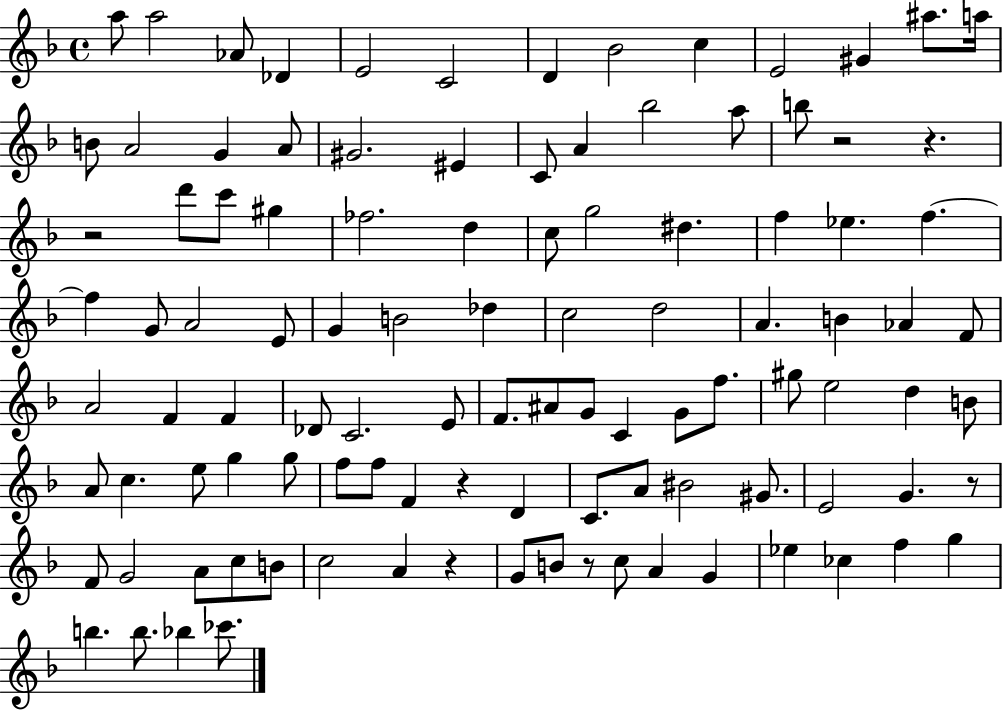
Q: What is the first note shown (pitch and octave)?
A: A5